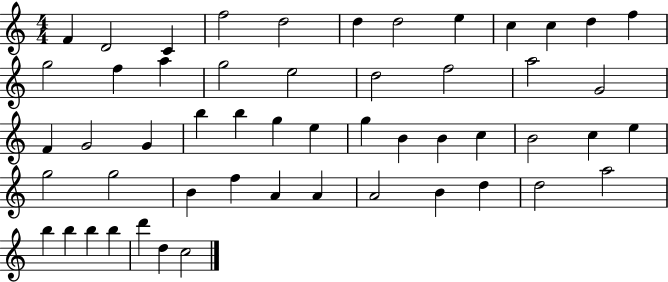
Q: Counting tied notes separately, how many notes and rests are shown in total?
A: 53